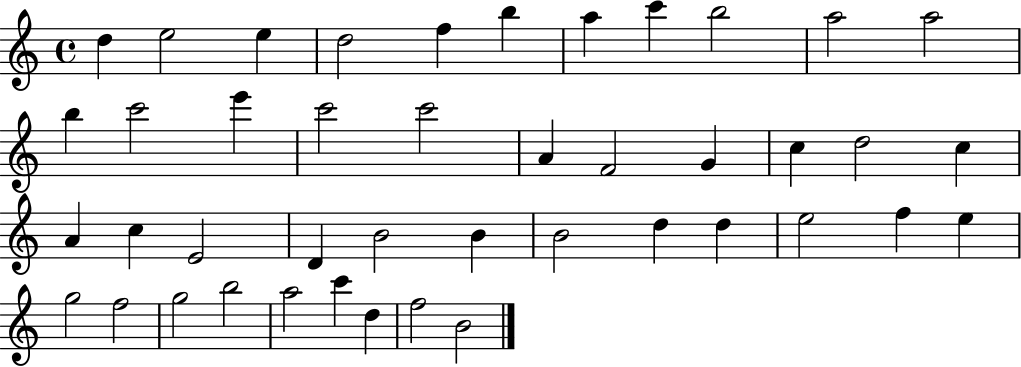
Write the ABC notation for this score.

X:1
T:
M:C
L:1/8
K:C
d2 e4 e2 | d4 f2 b2 | a2 c'2 b4 | a4 a4 |
b2 c'4 e'2 | c'4 c'4 | A2 F4 G2 | c2 d4 c2 |
A2 c2 E4 | D2 B4 B2 | B4 d2 d2 | e4 f2 e2 |
g4 f4 | g4 b4 | a4 c'2 d2 | f4 B4 |]